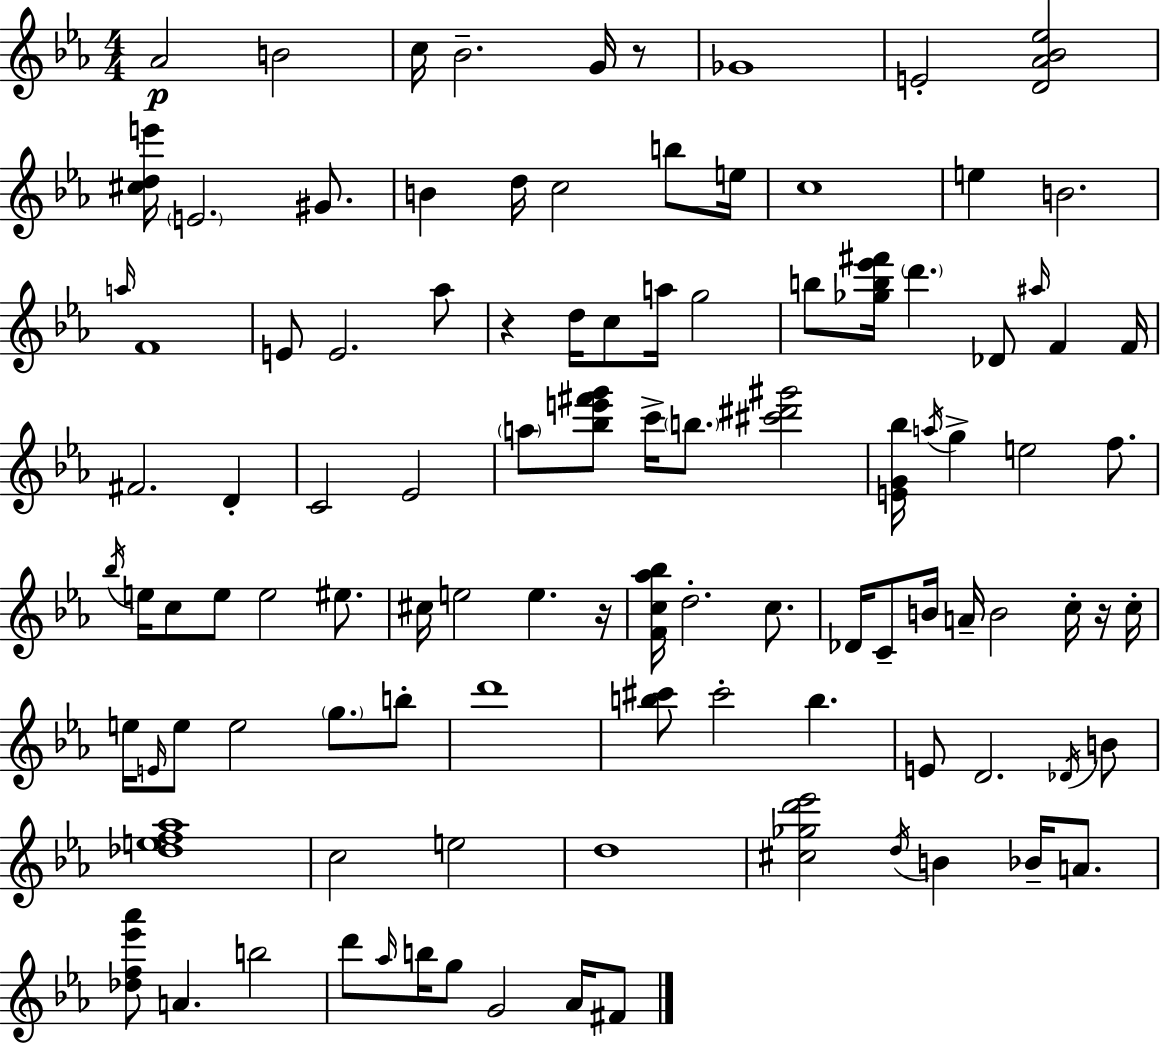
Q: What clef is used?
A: treble